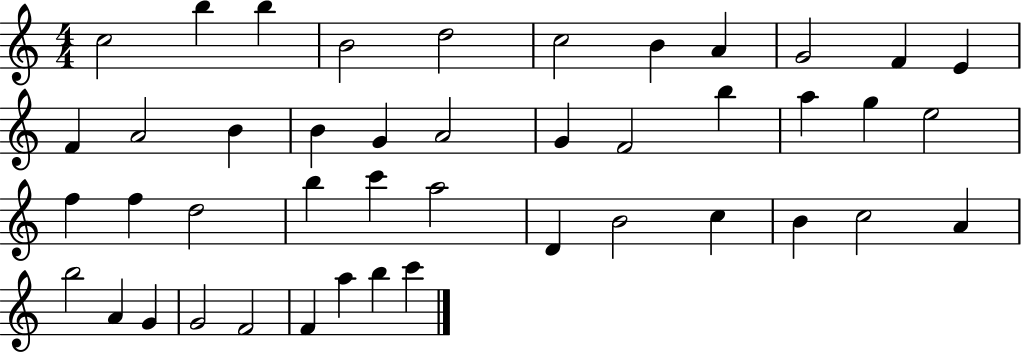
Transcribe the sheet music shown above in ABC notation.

X:1
T:
M:4/4
L:1/8
K:C
c4 b2 b2 | B4 d4 | c4 B2 A2 | G4 F2 E2 |
F2 A4 B2 | B2 G2 A4 | G2 F4 b2 | a2 g2 e4 |
f2 f2 d4 | b2 c'2 a4 | D2 B4 c2 | B2 c4 A2 |
b4 A2 G2 | G4 F4 | F2 a2 b2 c'2 |]